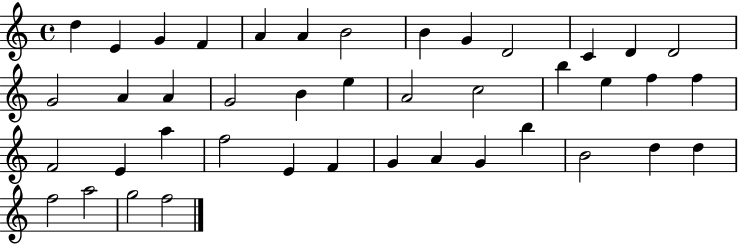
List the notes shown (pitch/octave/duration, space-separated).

D5/q E4/q G4/q F4/q A4/q A4/q B4/h B4/q G4/q D4/h C4/q D4/q D4/h G4/h A4/q A4/q G4/h B4/q E5/q A4/h C5/h B5/q E5/q F5/q F5/q F4/h E4/q A5/q F5/h E4/q F4/q G4/q A4/q G4/q B5/q B4/h D5/q D5/q F5/h A5/h G5/h F5/h